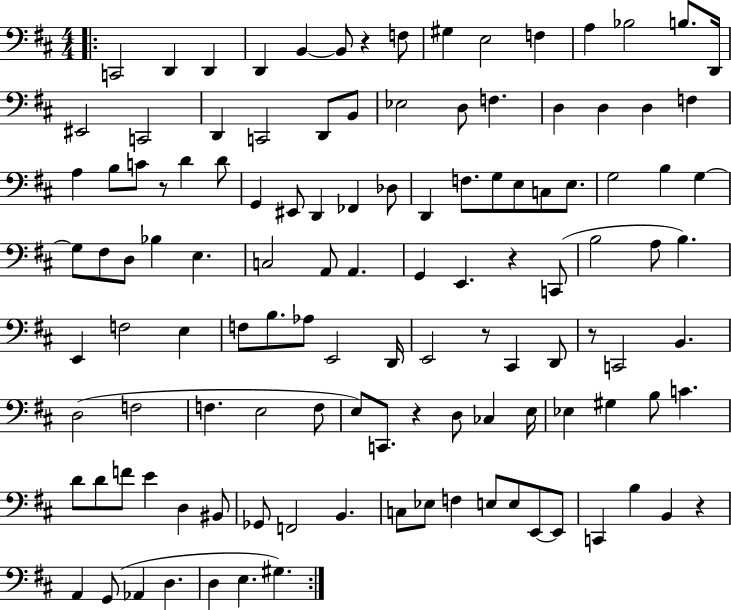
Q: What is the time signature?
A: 4/4